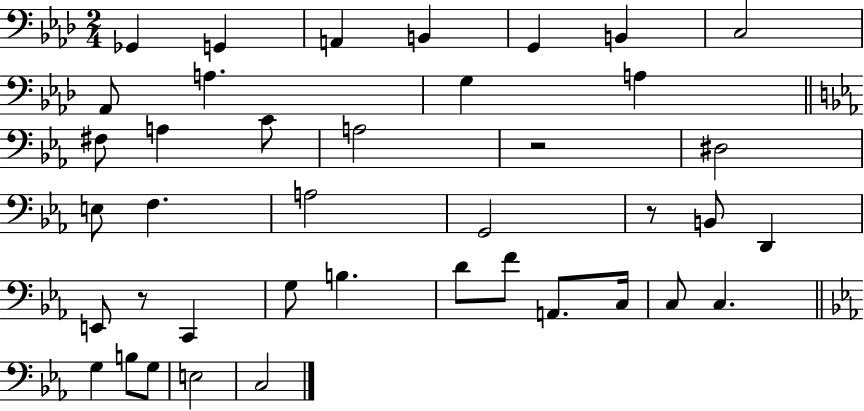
Gb2/q G2/q A2/q B2/q G2/q B2/q C3/h Ab2/e A3/q. G3/q A3/q F#3/e A3/q C4/e A3/h R/h D#3/h E3/e F3/q. A3/h G2/h R/e B2/e D2/q E2/e R/e C2/q G3/e B3/q. D4/e F4/e A2/e. C3/s C3/e C3/q. G3/q B3/e G3/e E3/h C3/h